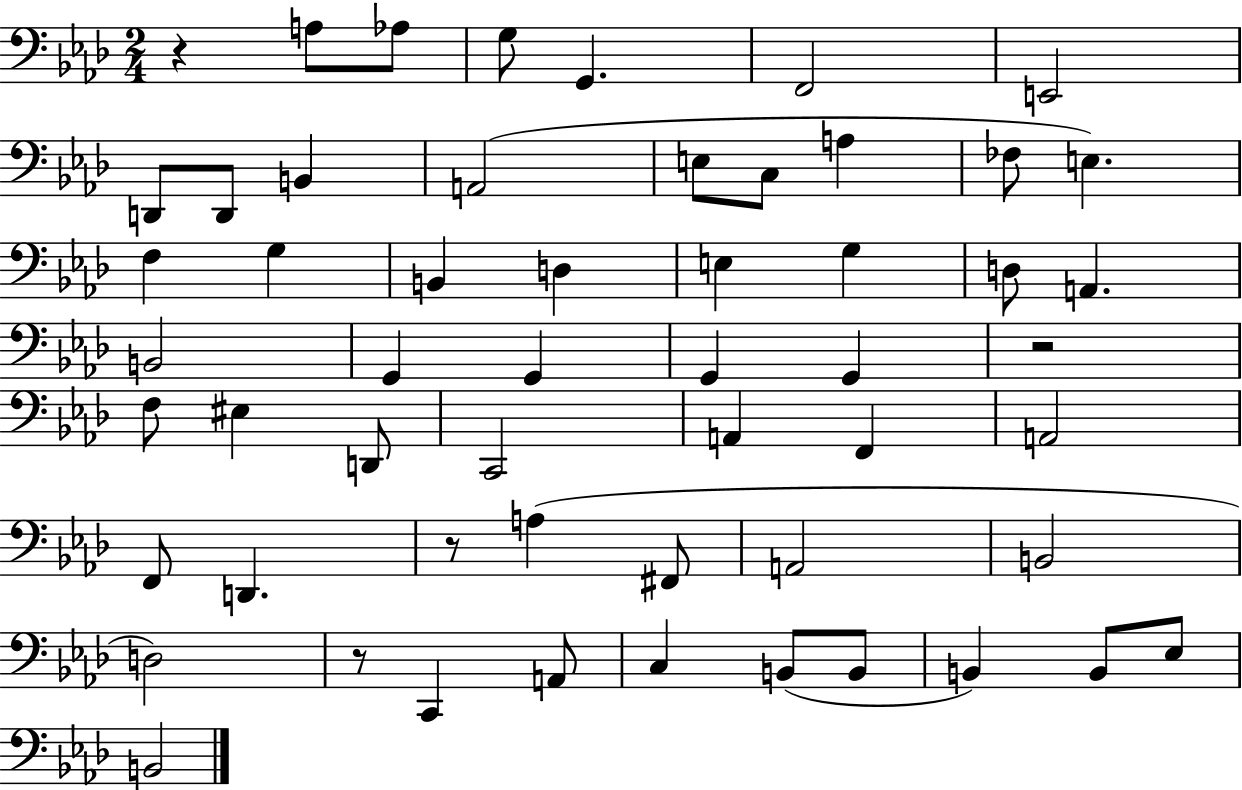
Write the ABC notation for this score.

X:1
T:
M:2/4
L:1/8
K:Ab clef=bass
z2 =A, _A, | G, G,,3 | F,,4 | =E,,4 |
=D,, =D,, =B,,2 | (=A,,4 | =E, C, =A,2 | _F, =E,3) |
F,2 G,2 | =B,,2 =D,2 | =E,2 G,2 | =D, =A,,3 |
=B,,4 | G,,2 G,,2 | G,,2 G,,2 | z4 |
F, ^E,2 =D,, | C,,4 | =A,,2 F,,2 | =A,,4 |
F,, =D,,3 | z (=A,2 ^F,, | =A,,4 | =B,,4 |
=D,4) | z C,,2 =A,, | C,2 (=B,, =B,, | =B,,2) =B,, E, |
=B,,4 |]